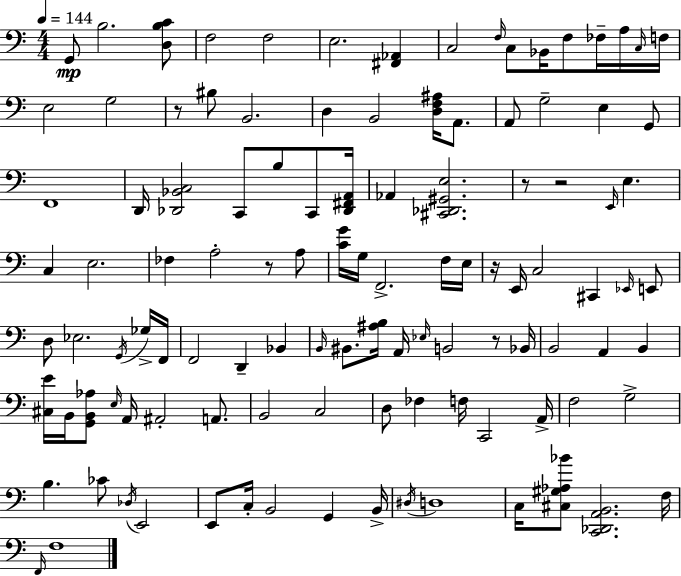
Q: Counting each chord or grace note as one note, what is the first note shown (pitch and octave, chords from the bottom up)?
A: G2